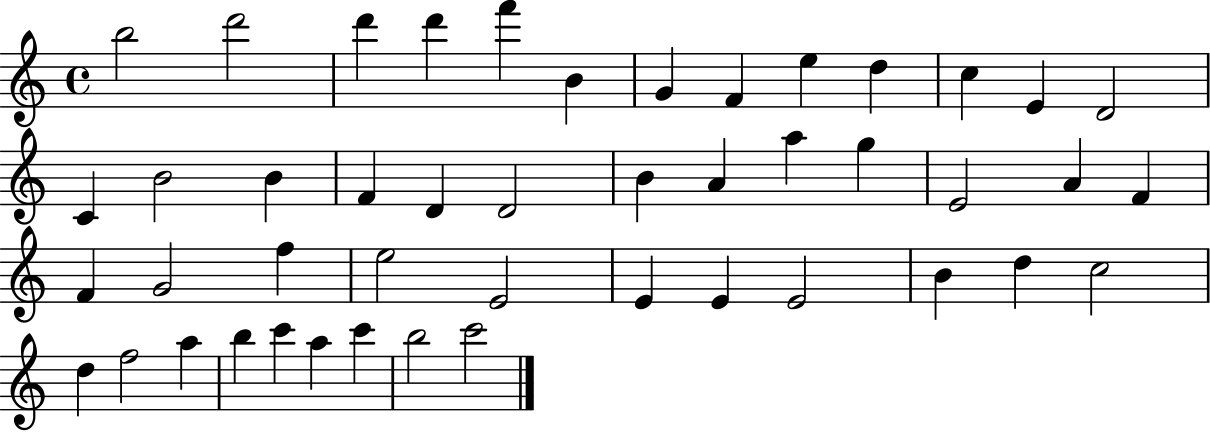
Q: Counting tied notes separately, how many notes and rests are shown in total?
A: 46